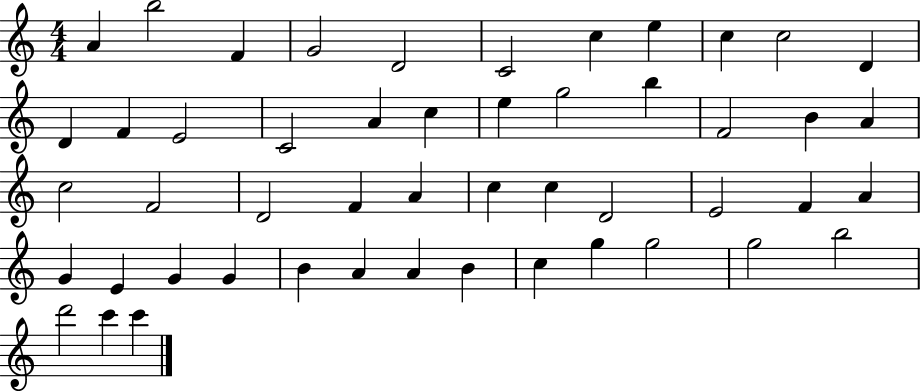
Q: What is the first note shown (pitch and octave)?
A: A4